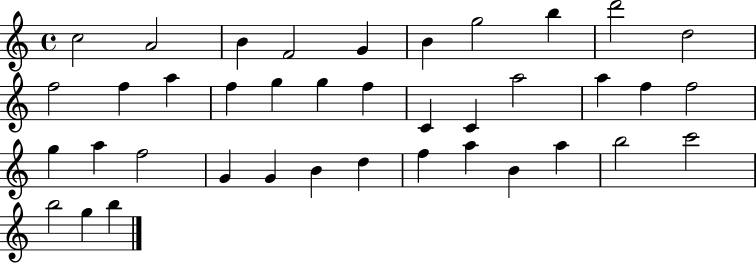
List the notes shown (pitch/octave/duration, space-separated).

C5/h A4/h B4/q F4/h G4/q B4/q G5/h B5/q D6/h D5/h F5/h F5/q A5/q F5/q G5/q G5/q F5/q C4/q C4/q A5/h A5/q F5/q F5/h G5/q A5/q F5/h G4/q G4/q B4/q D5/q F5/q A5/q B4/q A5/q B5/h C6/h B5/h G5/q B5/q